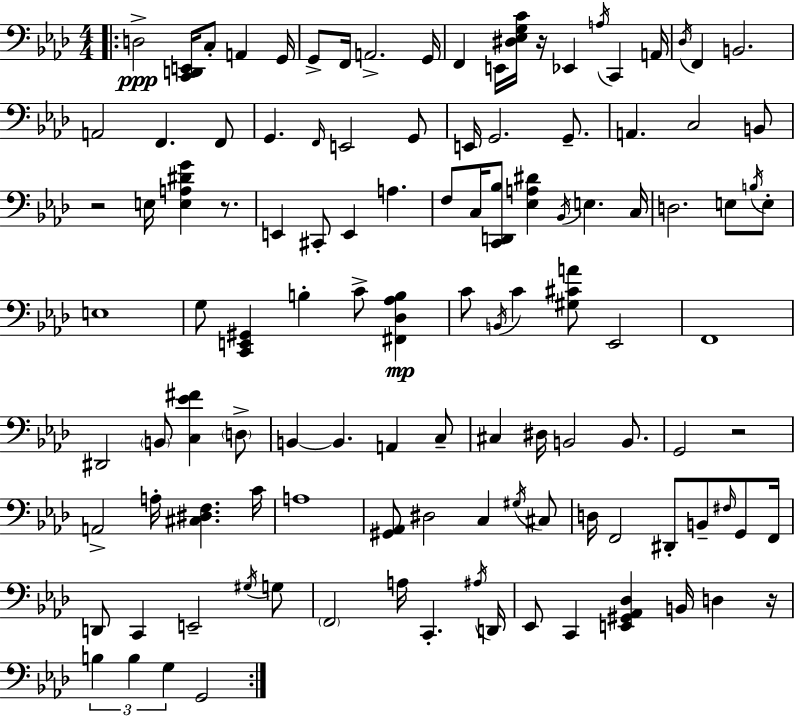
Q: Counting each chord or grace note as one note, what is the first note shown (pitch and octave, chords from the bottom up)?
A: D3